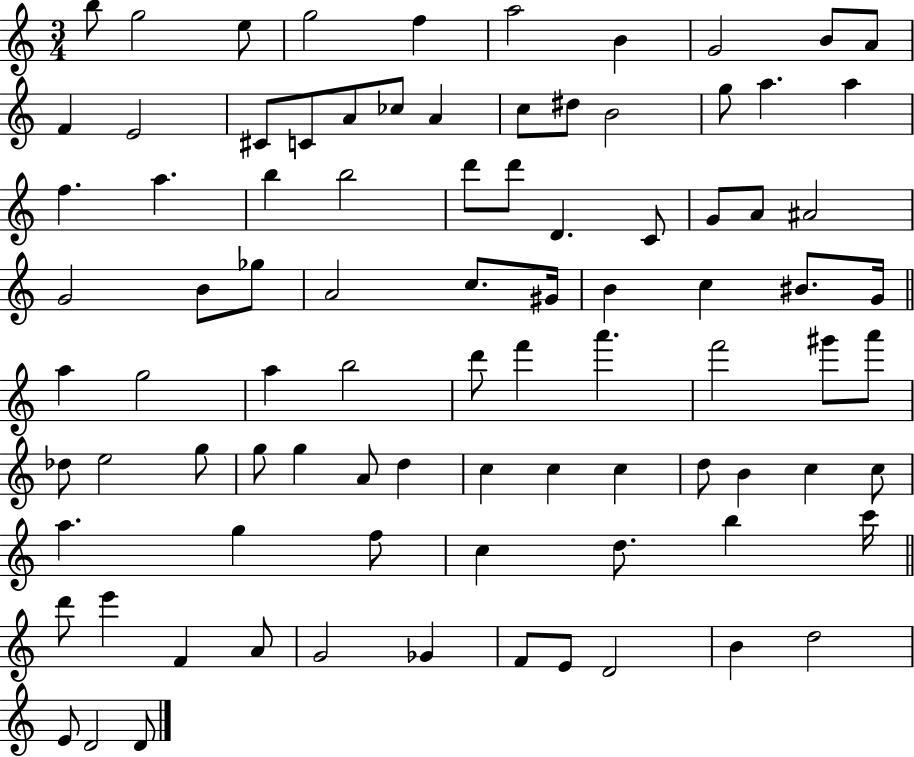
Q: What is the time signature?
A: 3/4